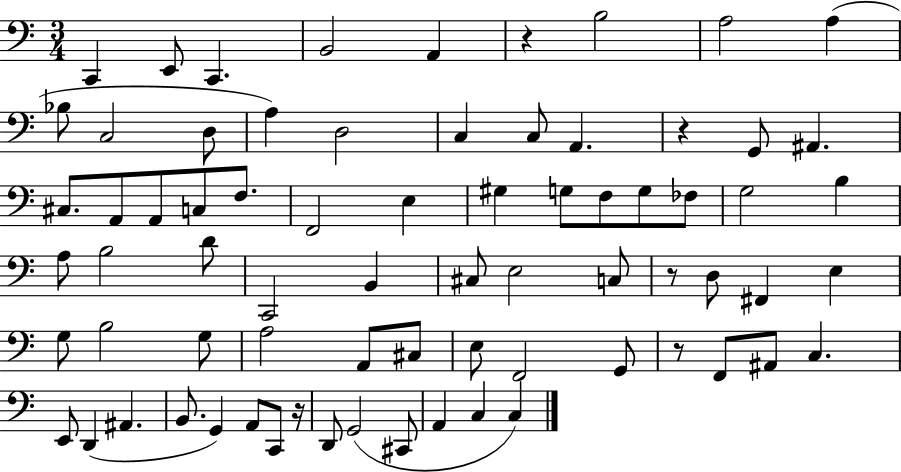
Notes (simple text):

C2/q E2/e C2/q. B2/h A2/q R/q B3/h A3/h A3/q Bb3/e C3/h D3/e A3/q D3/h C3/q C3/e A2/q. R/q G2/e A#2/q. C#3/e. A2/e A2/e C3/e F3/e. F2/h E3/q G#3/q G3/e F3/e G3/e Fb3/e G3/h B3/q A3/e B3/h D4/e C2/h B2/q C#3/e E3/h C3/e R/e D3/e F#2/q E3/q G3/e B3/h G3/e A3/h A2/e C#3/e E3/e F2/h G2/e R/e F2/e A#2/e C3/q. E2/e D2/q A#2/q. B2/e. G2/q A2/e C2/e R/s D2/e G2/h C#2/e A2/q C3/q C3/q